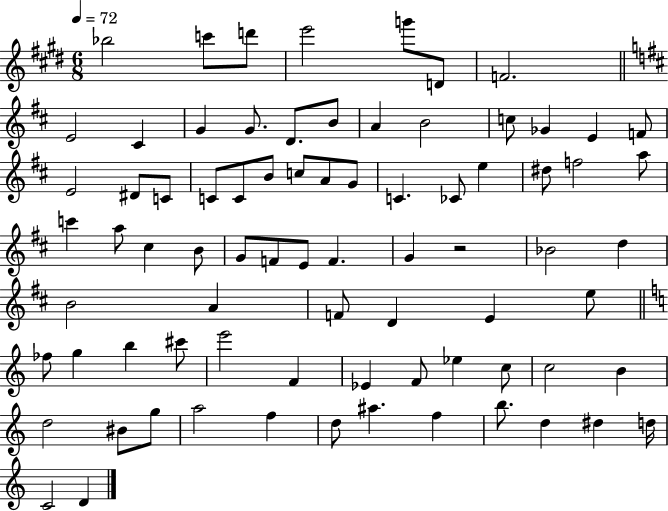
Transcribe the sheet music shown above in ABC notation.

X:1
T:
M:6/8
L:1/8
Q:1/4=72
K:E
_b4 =c' =d' | e'4 =g' =D | =F6 ||
K:D
E4 C2 | G2 G3/2 D3/2 B | A2 B4 | =c _G2 E2 =F |
E4 ^D =C | =C =C B =c A G | =C3 _C e2 | ^d =f4 a |
=c'2 a ^c2 B | G =F E =F3 | G2 z4 | _B4 d2 |
B4 A2 | =F D2 E2 e ||
K:Am
_f g2 b2 ^c' | e'4 F2 | _E2 F _e2 c | c4 B2 |
d4 ^B g | a4 f2 | d ^a3 f2 | b3/2 d2 ^d2 =d/2 |
C4 D2 |]